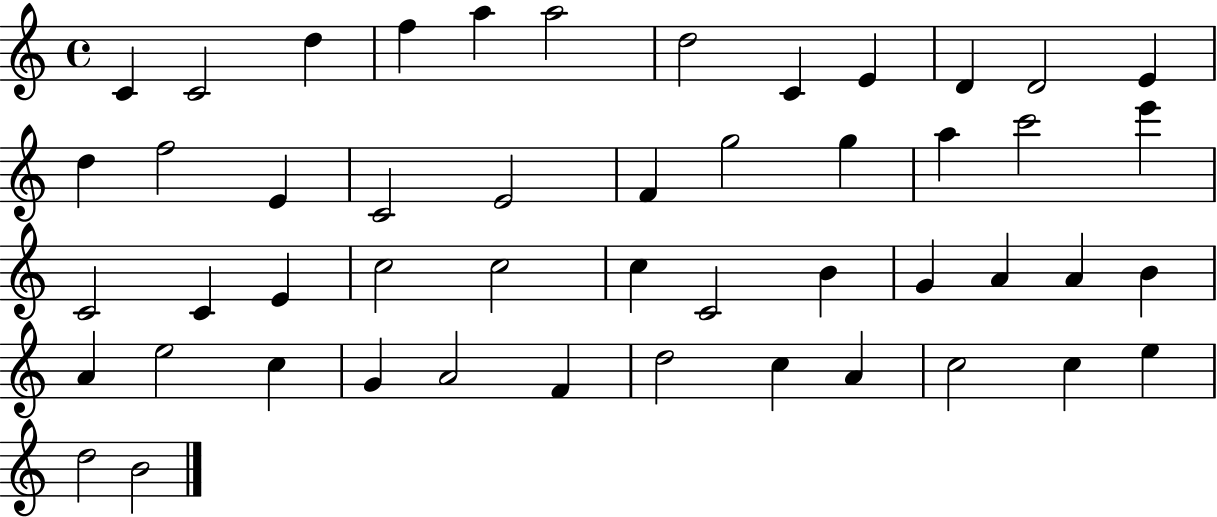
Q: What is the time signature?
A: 4/4